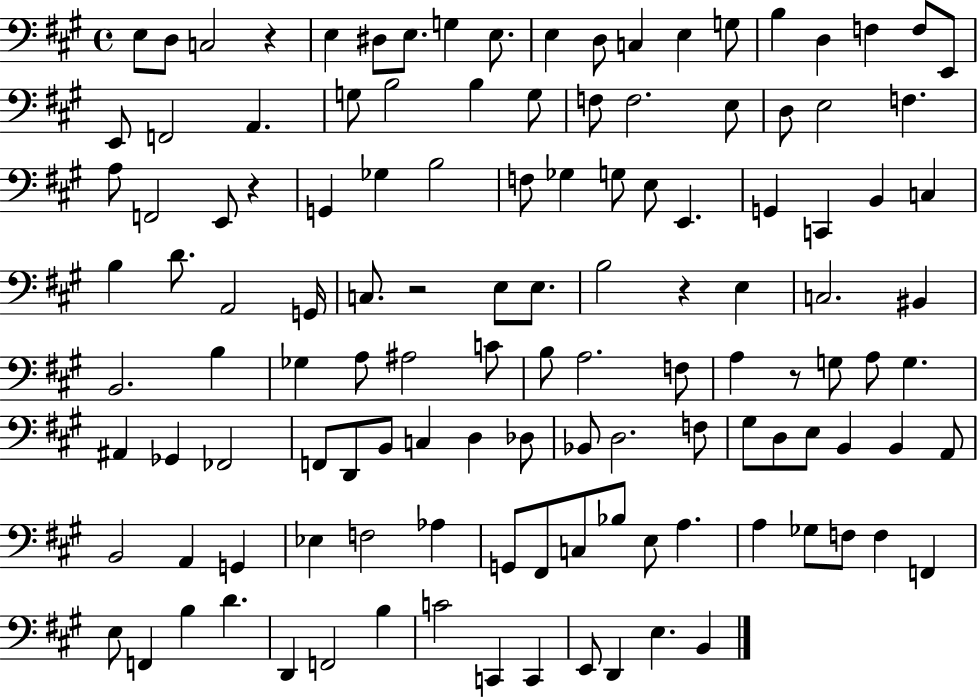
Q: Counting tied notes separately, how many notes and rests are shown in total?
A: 124